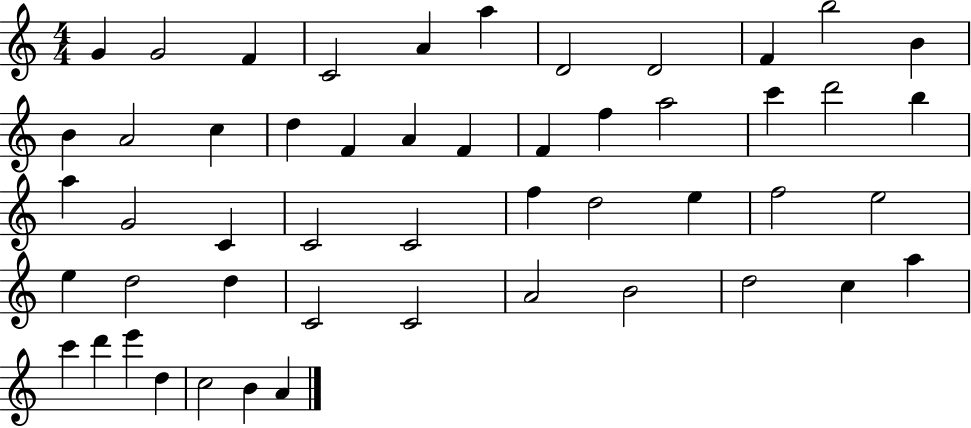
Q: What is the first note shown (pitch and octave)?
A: G4